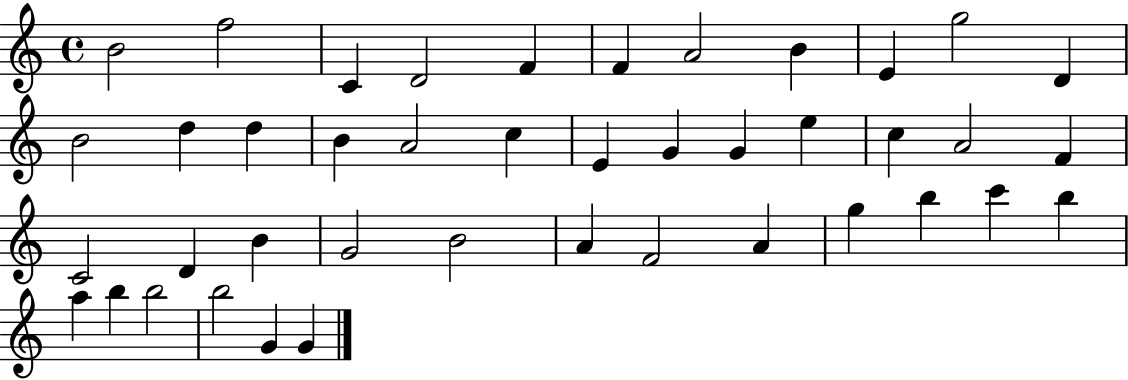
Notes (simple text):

B4/h F5/h C4/q D4/h F4/q F4/q A4/h B4/q E4/q G5/h D4/q B4/h D5/q D5/q B4/q A4/h C5/q E4/q G4/q G4/q E5/q C5/q A4/h F4/q C4/h D4/q B4/q G4/h B4/h A4/q F4/h A4/q G5/q B5/q C6/q B5/q A5/q B5/q B5/h B5/h G4/q G4/q